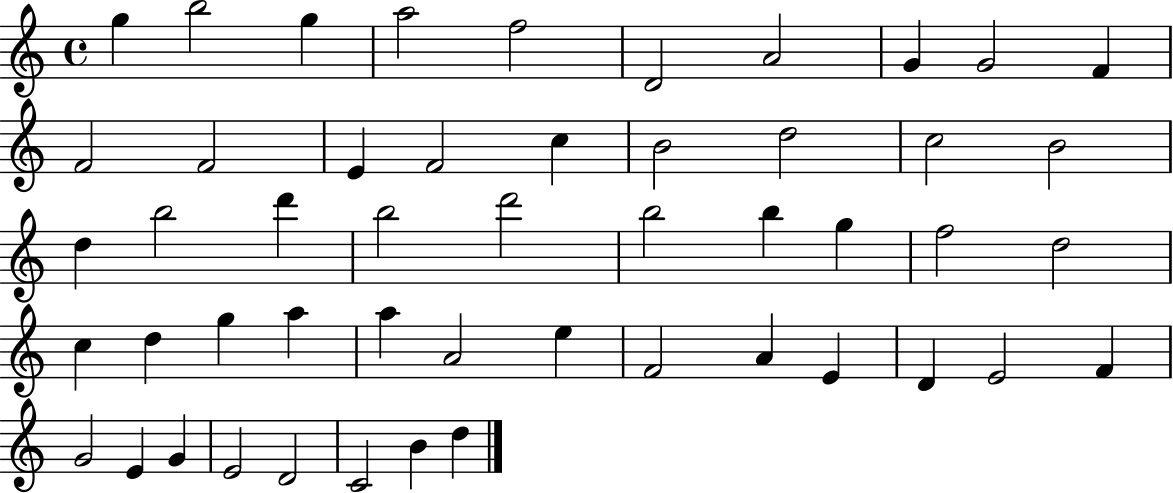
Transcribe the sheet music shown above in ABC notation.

X:1
T:
M:C
L:1/8
K:C
g2 b4 g2 | a4 f4 | D4 A4 | G2 G4 F2 |
F4 F4 | E2 F4 c2 | B4 d4 | c4 B4 |
d2 b4 d'2 | b4 d'4 | b4 b2 g2 | f4 d4 |
c2 d2 g2 a2 | a2 A4 e2 | F4 A2 E2 | D2 E4 F2 |
G4 E2 G2 | E4 D4 | C4 B2 d2 |]